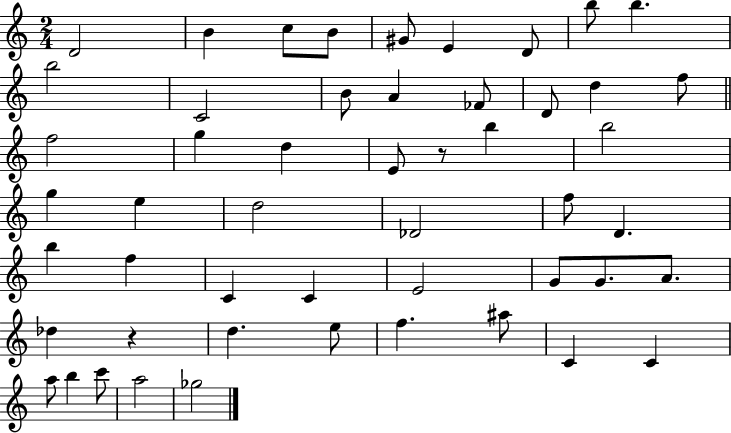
D4/h B4/q C5/e B4/e G#4/e E4/q D4/e B5/e B5/q. B5/h C4/h B4/e A4/q Fb4/e D4/e D5/q F5/e F5/h G5/q D5/q E4/e R/e B5/q B5/h G5/q E5/q D5/h Db4/h F5/e D4/q. B5/q F5/q C4/q C4/q E4/h G4/e G4/e. A4/e. Db5/q R/q D5/q. E5/e F5/q. A#5/e C4/q C4/q A5/e B5/q C6/e A5/h Gb5/h